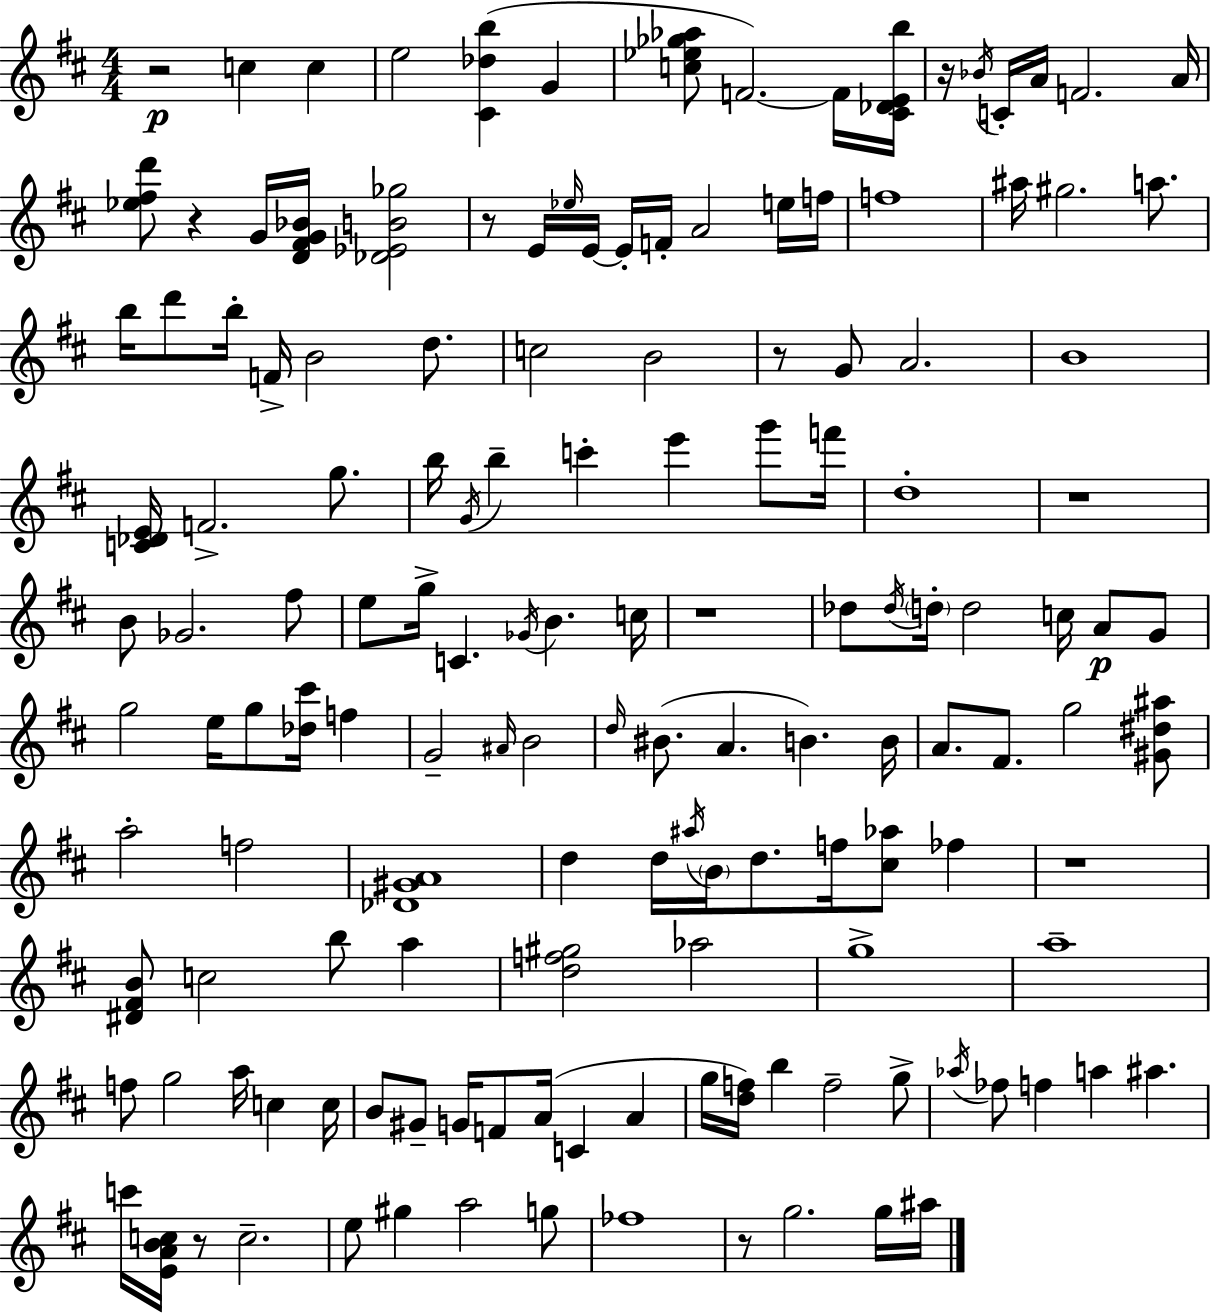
{
  \clef treble
  \numericTimeSignature
  \time 4/4
  \key d \major
  r2\p c''4 c''4 | e''2 <cis' des'' b''>4( g'4 | <c'' ees'' ges'' aes''>8 f'2.~) f'16 <cis' des' e' b''>16 | r16 \acciaccatura { bes'16 } c'16-. a'16 f'2. a'16 | \break <ees'' fis'' d'''>8 r4 g'16 <d' fis' g' bes'>16 <des' ees' b' ges''>2 | r8 e'16 \grace { ees''16 } e'16~ e'16-. f'16-. a'2 e''16 f''16 | f''1 | ais''16 gis''2. a''8. | \break b''16 d'''8 b''16-. f'16-> b'2 d''8. | c''2 b'2 | r8 g'8 a'2. | b'1 | \break <c' des' e'>16 f'2.-> g''8. | b''16 \acciaccatura { g'16 } b''4-- c'''4-. e'''4 g'''8 f'''16 | d''1-. | r1 | \break b'8 ges'2. fis''8 | e''8 g''16-> c'4. \acciaccatura { ges'16 } b'4. c''16 | r1 | des''8 \acciaccatura { des''16 } \parenthesize d''16-. d''2 c''16 a'8\p g'8 | \break g''2 e''16 g''8 <des'' cis'''>16 f''4 | g'2-- \grace { ais'16 } b'2 | \grace { d''16 }( bis'8. a'4. b'4.) b'16 | a'8. fis'8. g''2 <gis' dis'' ais''>8 | \break a''2-. f''2 | <des' gis' a'>1 | d''4 d''16 \acciaccatura { ais''16 } \parenthesize b'16 d''8. f''16 <cis'' aes''>8 fes''4 | r1 | \break <dis' fis' b'>8 c''2 b''8 a''4 | <d'' f'' gis''>2 aes''2 | g''1-> | a''1-- | \break f''8 g''2 a''16 c''4 c''16 | b'8 gis'8-- g'16 f'8 a'16( c'4 a'4 | g''16 <d'' f''>16) b''4 f''2-- g''8-> | \acciaccatura { aes''16 } fes''8 f''4 a''4 ais''4. | \break c'''16 <e' a' b' c''>16 r8 c''2.-- | e''8 gis''4 a''2 g''8 | fes''1 | r8 g''2. g''16 ais''16 | \break \bar "|."
}